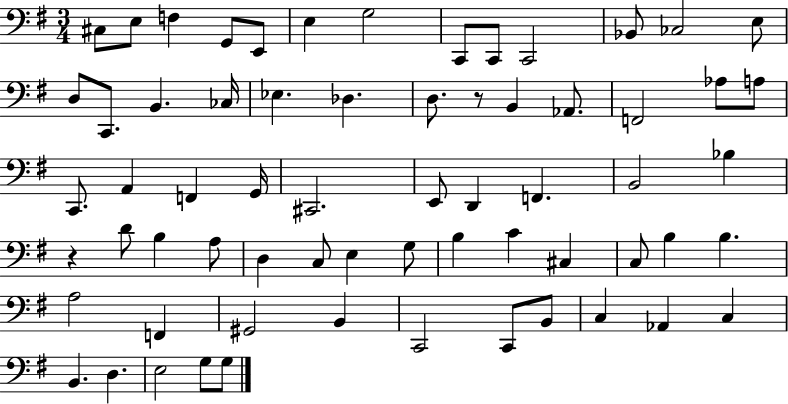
X:1
T:
M:3/4
L:1/8
K:G clef=bass
^C, E, =F,2 G,, E,, | E,2 G,4 | C,, C,, C,,4 | _B,, _C,4 E, |
D, C,,3/2 B,,3 _C,/2 | _E,3 _D,3 | D,3/2 z B,,2 _A,,3/2 | =F,,4 _A, =A, |
C,,3/2 A,,2 =F,,2 G,,/2 | ^C,,6 | E,, D,,2 =F,,3 | B,,4 _B,2 |
z2 D B,2 A, | D,2 C, E,2 G, | B,2 C2 ^C,2 | C, B,2 B,3 |
A,4 =F,,2 | ^G,,4 B,,2 | C,,4 C,, B,, | C,2 _A,,2 C,2 |
B,,3 D,3 | E,4 G, G, |]